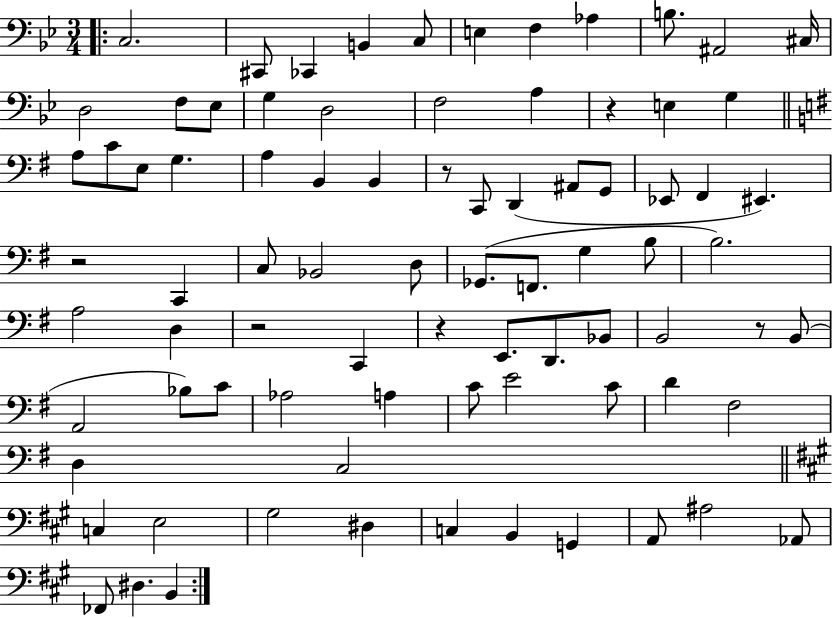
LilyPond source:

{
  \clef bass
  \numericTimeSignature
  \time 3/4
  \key bes \major
  \repeat volta 2 { \bar ".|:" c2. | cis,8 ces,4 b,4 c8 | e4 f4 aes4 | b8. ais,2 cis16 | \break d2 f8 ees8 | g4 d2 | f2 a4 | r4 e4 g4 | \break \bar "||" \break \key g \major a8 c'8 e8 g4. | a4 b,4 b,4 | r8 c,8 d,4( ais,8 g,8 | ees,8 fis,4 eis,4.) | \break r2 c,4 | c8 bes,2 d8 | ges,8.( f,8. g4 b8 | b2.) | \break a2 d4 | r2 c,4 | r4 e,8. d,8. bes,8 | b,2 r8 b,8( | \break a,2 bes8) c'8 | aes2 a4 | c'8 e'2 c'8 | d'4 fis2 | \break d4 c2 | \bar "||" \break \key a \major c4 e2 | gis2 dis4 | c4 b,4 g,4 | a,8 ais2 aes,8 | \break fes,8 dis4. b,4 | }
}